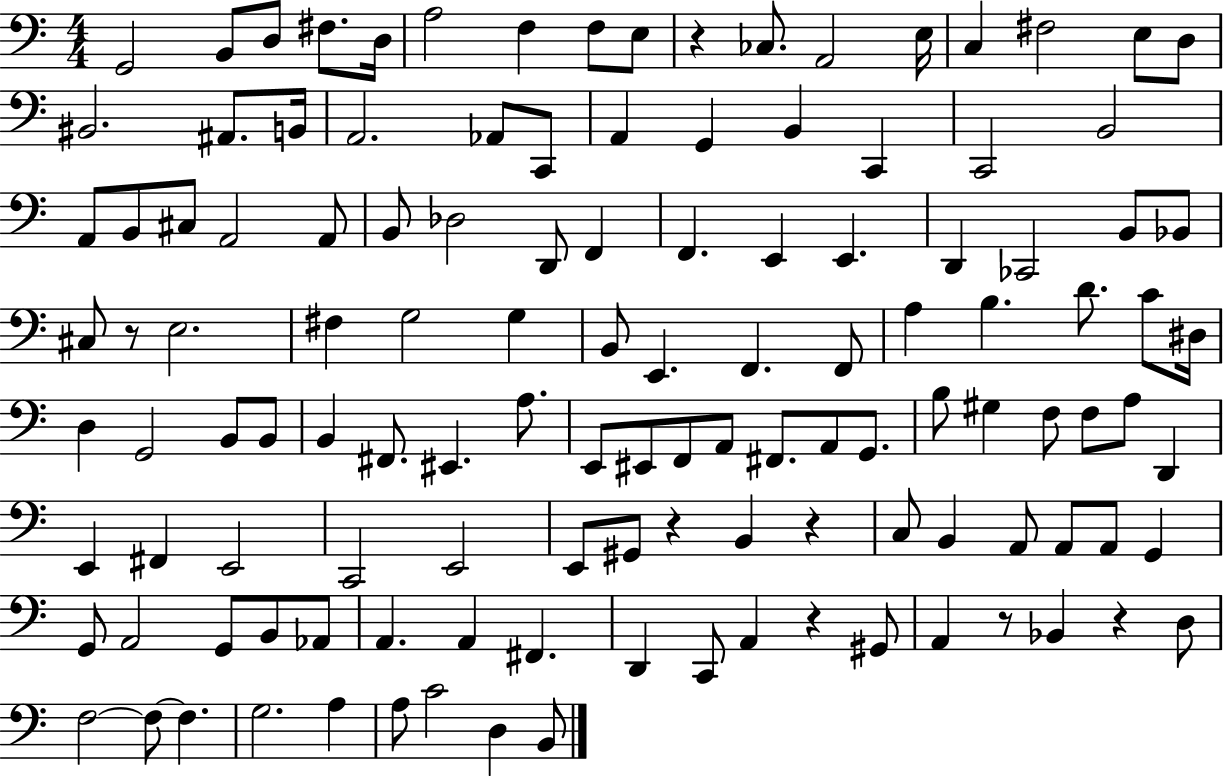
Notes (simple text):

G2/h B2/e D3/e F#3/e. D3/s A3/h F3/q F3/e E3/e R/q Cb3/e. A2/h E3/s C3/q F#3/h E3/e D3/e B#2/h. A#2/e. B2/s A2/h. Ab2/e C2/e A2/q G2/q B2/q C2/q C2/h B2/h A2/e B2/e C#3/e A2/h A2/e B2/e Db3/h D2/e F2/q F2/q. E2/q E2/q. D2/q Cb2/h B2/e Bb2/e C#3/e R/e E3/h. F#3/q G3/h G3/q B2/e E2/q. F2/q. F2/e A3/q B3/q. D4/e. C4/e D#3/s D3/q G2/h B2/e B2/e B2/q F#2/e. E#2/q. A3/e. E2/e E#2/e F2/e A2/e F#2/e. A2/e G2/e. B3/e G#3/q F3/e F3/e A3/e D2/q E2/q F#2/q E2/h C2/h E2/h E2/e G#2/e R/q B2/q R/q C3/e B2/q A2/e A2/e A2/e G2/q G2/e A2/h G2/e B2/e Ab2/e A2/q. A2/q F#2/q. D2/q C2/e A2/q R/q G#2/e A2/q R/e Bb2/q R/q D3/e F3/h F3/e F3/q. G3/h. A3/q A3/e C4/h D3/q B2/e